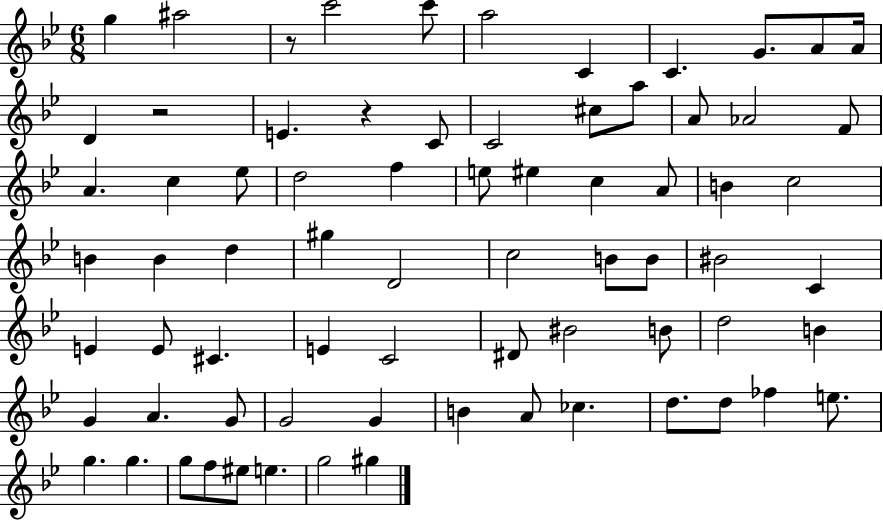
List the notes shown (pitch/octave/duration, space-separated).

G5/q A#5/h R/e C6/h C6/e A5/h C4/q C4/q. G4/e. A4/e A4/s D4/q R/h E4/q. R/q C4/e C4/h C#5/e A5/e A4/e Ab4/h F4/e A4/q. C5/q Eb5/e D5/h F5/q E5/e E#5/q C5/q A4/e B4/q C5/h B4/q B4/q D5/q G#5/q D4/h C5/h B4/e B4/e B#4/h C4/q E4/q E4/e C#4/q. E4/q C4/h D#4/e B#4/h B4/e D5/h B4/q G4/q A4/q. G4/e G4/h G4/q B4/q A4/e Cb5/q. D5/e. D5/e Fb5/q E5/e. G5/q. G5/q. G5/e F5/e E#5/e E5/q. G5/h G#5/q